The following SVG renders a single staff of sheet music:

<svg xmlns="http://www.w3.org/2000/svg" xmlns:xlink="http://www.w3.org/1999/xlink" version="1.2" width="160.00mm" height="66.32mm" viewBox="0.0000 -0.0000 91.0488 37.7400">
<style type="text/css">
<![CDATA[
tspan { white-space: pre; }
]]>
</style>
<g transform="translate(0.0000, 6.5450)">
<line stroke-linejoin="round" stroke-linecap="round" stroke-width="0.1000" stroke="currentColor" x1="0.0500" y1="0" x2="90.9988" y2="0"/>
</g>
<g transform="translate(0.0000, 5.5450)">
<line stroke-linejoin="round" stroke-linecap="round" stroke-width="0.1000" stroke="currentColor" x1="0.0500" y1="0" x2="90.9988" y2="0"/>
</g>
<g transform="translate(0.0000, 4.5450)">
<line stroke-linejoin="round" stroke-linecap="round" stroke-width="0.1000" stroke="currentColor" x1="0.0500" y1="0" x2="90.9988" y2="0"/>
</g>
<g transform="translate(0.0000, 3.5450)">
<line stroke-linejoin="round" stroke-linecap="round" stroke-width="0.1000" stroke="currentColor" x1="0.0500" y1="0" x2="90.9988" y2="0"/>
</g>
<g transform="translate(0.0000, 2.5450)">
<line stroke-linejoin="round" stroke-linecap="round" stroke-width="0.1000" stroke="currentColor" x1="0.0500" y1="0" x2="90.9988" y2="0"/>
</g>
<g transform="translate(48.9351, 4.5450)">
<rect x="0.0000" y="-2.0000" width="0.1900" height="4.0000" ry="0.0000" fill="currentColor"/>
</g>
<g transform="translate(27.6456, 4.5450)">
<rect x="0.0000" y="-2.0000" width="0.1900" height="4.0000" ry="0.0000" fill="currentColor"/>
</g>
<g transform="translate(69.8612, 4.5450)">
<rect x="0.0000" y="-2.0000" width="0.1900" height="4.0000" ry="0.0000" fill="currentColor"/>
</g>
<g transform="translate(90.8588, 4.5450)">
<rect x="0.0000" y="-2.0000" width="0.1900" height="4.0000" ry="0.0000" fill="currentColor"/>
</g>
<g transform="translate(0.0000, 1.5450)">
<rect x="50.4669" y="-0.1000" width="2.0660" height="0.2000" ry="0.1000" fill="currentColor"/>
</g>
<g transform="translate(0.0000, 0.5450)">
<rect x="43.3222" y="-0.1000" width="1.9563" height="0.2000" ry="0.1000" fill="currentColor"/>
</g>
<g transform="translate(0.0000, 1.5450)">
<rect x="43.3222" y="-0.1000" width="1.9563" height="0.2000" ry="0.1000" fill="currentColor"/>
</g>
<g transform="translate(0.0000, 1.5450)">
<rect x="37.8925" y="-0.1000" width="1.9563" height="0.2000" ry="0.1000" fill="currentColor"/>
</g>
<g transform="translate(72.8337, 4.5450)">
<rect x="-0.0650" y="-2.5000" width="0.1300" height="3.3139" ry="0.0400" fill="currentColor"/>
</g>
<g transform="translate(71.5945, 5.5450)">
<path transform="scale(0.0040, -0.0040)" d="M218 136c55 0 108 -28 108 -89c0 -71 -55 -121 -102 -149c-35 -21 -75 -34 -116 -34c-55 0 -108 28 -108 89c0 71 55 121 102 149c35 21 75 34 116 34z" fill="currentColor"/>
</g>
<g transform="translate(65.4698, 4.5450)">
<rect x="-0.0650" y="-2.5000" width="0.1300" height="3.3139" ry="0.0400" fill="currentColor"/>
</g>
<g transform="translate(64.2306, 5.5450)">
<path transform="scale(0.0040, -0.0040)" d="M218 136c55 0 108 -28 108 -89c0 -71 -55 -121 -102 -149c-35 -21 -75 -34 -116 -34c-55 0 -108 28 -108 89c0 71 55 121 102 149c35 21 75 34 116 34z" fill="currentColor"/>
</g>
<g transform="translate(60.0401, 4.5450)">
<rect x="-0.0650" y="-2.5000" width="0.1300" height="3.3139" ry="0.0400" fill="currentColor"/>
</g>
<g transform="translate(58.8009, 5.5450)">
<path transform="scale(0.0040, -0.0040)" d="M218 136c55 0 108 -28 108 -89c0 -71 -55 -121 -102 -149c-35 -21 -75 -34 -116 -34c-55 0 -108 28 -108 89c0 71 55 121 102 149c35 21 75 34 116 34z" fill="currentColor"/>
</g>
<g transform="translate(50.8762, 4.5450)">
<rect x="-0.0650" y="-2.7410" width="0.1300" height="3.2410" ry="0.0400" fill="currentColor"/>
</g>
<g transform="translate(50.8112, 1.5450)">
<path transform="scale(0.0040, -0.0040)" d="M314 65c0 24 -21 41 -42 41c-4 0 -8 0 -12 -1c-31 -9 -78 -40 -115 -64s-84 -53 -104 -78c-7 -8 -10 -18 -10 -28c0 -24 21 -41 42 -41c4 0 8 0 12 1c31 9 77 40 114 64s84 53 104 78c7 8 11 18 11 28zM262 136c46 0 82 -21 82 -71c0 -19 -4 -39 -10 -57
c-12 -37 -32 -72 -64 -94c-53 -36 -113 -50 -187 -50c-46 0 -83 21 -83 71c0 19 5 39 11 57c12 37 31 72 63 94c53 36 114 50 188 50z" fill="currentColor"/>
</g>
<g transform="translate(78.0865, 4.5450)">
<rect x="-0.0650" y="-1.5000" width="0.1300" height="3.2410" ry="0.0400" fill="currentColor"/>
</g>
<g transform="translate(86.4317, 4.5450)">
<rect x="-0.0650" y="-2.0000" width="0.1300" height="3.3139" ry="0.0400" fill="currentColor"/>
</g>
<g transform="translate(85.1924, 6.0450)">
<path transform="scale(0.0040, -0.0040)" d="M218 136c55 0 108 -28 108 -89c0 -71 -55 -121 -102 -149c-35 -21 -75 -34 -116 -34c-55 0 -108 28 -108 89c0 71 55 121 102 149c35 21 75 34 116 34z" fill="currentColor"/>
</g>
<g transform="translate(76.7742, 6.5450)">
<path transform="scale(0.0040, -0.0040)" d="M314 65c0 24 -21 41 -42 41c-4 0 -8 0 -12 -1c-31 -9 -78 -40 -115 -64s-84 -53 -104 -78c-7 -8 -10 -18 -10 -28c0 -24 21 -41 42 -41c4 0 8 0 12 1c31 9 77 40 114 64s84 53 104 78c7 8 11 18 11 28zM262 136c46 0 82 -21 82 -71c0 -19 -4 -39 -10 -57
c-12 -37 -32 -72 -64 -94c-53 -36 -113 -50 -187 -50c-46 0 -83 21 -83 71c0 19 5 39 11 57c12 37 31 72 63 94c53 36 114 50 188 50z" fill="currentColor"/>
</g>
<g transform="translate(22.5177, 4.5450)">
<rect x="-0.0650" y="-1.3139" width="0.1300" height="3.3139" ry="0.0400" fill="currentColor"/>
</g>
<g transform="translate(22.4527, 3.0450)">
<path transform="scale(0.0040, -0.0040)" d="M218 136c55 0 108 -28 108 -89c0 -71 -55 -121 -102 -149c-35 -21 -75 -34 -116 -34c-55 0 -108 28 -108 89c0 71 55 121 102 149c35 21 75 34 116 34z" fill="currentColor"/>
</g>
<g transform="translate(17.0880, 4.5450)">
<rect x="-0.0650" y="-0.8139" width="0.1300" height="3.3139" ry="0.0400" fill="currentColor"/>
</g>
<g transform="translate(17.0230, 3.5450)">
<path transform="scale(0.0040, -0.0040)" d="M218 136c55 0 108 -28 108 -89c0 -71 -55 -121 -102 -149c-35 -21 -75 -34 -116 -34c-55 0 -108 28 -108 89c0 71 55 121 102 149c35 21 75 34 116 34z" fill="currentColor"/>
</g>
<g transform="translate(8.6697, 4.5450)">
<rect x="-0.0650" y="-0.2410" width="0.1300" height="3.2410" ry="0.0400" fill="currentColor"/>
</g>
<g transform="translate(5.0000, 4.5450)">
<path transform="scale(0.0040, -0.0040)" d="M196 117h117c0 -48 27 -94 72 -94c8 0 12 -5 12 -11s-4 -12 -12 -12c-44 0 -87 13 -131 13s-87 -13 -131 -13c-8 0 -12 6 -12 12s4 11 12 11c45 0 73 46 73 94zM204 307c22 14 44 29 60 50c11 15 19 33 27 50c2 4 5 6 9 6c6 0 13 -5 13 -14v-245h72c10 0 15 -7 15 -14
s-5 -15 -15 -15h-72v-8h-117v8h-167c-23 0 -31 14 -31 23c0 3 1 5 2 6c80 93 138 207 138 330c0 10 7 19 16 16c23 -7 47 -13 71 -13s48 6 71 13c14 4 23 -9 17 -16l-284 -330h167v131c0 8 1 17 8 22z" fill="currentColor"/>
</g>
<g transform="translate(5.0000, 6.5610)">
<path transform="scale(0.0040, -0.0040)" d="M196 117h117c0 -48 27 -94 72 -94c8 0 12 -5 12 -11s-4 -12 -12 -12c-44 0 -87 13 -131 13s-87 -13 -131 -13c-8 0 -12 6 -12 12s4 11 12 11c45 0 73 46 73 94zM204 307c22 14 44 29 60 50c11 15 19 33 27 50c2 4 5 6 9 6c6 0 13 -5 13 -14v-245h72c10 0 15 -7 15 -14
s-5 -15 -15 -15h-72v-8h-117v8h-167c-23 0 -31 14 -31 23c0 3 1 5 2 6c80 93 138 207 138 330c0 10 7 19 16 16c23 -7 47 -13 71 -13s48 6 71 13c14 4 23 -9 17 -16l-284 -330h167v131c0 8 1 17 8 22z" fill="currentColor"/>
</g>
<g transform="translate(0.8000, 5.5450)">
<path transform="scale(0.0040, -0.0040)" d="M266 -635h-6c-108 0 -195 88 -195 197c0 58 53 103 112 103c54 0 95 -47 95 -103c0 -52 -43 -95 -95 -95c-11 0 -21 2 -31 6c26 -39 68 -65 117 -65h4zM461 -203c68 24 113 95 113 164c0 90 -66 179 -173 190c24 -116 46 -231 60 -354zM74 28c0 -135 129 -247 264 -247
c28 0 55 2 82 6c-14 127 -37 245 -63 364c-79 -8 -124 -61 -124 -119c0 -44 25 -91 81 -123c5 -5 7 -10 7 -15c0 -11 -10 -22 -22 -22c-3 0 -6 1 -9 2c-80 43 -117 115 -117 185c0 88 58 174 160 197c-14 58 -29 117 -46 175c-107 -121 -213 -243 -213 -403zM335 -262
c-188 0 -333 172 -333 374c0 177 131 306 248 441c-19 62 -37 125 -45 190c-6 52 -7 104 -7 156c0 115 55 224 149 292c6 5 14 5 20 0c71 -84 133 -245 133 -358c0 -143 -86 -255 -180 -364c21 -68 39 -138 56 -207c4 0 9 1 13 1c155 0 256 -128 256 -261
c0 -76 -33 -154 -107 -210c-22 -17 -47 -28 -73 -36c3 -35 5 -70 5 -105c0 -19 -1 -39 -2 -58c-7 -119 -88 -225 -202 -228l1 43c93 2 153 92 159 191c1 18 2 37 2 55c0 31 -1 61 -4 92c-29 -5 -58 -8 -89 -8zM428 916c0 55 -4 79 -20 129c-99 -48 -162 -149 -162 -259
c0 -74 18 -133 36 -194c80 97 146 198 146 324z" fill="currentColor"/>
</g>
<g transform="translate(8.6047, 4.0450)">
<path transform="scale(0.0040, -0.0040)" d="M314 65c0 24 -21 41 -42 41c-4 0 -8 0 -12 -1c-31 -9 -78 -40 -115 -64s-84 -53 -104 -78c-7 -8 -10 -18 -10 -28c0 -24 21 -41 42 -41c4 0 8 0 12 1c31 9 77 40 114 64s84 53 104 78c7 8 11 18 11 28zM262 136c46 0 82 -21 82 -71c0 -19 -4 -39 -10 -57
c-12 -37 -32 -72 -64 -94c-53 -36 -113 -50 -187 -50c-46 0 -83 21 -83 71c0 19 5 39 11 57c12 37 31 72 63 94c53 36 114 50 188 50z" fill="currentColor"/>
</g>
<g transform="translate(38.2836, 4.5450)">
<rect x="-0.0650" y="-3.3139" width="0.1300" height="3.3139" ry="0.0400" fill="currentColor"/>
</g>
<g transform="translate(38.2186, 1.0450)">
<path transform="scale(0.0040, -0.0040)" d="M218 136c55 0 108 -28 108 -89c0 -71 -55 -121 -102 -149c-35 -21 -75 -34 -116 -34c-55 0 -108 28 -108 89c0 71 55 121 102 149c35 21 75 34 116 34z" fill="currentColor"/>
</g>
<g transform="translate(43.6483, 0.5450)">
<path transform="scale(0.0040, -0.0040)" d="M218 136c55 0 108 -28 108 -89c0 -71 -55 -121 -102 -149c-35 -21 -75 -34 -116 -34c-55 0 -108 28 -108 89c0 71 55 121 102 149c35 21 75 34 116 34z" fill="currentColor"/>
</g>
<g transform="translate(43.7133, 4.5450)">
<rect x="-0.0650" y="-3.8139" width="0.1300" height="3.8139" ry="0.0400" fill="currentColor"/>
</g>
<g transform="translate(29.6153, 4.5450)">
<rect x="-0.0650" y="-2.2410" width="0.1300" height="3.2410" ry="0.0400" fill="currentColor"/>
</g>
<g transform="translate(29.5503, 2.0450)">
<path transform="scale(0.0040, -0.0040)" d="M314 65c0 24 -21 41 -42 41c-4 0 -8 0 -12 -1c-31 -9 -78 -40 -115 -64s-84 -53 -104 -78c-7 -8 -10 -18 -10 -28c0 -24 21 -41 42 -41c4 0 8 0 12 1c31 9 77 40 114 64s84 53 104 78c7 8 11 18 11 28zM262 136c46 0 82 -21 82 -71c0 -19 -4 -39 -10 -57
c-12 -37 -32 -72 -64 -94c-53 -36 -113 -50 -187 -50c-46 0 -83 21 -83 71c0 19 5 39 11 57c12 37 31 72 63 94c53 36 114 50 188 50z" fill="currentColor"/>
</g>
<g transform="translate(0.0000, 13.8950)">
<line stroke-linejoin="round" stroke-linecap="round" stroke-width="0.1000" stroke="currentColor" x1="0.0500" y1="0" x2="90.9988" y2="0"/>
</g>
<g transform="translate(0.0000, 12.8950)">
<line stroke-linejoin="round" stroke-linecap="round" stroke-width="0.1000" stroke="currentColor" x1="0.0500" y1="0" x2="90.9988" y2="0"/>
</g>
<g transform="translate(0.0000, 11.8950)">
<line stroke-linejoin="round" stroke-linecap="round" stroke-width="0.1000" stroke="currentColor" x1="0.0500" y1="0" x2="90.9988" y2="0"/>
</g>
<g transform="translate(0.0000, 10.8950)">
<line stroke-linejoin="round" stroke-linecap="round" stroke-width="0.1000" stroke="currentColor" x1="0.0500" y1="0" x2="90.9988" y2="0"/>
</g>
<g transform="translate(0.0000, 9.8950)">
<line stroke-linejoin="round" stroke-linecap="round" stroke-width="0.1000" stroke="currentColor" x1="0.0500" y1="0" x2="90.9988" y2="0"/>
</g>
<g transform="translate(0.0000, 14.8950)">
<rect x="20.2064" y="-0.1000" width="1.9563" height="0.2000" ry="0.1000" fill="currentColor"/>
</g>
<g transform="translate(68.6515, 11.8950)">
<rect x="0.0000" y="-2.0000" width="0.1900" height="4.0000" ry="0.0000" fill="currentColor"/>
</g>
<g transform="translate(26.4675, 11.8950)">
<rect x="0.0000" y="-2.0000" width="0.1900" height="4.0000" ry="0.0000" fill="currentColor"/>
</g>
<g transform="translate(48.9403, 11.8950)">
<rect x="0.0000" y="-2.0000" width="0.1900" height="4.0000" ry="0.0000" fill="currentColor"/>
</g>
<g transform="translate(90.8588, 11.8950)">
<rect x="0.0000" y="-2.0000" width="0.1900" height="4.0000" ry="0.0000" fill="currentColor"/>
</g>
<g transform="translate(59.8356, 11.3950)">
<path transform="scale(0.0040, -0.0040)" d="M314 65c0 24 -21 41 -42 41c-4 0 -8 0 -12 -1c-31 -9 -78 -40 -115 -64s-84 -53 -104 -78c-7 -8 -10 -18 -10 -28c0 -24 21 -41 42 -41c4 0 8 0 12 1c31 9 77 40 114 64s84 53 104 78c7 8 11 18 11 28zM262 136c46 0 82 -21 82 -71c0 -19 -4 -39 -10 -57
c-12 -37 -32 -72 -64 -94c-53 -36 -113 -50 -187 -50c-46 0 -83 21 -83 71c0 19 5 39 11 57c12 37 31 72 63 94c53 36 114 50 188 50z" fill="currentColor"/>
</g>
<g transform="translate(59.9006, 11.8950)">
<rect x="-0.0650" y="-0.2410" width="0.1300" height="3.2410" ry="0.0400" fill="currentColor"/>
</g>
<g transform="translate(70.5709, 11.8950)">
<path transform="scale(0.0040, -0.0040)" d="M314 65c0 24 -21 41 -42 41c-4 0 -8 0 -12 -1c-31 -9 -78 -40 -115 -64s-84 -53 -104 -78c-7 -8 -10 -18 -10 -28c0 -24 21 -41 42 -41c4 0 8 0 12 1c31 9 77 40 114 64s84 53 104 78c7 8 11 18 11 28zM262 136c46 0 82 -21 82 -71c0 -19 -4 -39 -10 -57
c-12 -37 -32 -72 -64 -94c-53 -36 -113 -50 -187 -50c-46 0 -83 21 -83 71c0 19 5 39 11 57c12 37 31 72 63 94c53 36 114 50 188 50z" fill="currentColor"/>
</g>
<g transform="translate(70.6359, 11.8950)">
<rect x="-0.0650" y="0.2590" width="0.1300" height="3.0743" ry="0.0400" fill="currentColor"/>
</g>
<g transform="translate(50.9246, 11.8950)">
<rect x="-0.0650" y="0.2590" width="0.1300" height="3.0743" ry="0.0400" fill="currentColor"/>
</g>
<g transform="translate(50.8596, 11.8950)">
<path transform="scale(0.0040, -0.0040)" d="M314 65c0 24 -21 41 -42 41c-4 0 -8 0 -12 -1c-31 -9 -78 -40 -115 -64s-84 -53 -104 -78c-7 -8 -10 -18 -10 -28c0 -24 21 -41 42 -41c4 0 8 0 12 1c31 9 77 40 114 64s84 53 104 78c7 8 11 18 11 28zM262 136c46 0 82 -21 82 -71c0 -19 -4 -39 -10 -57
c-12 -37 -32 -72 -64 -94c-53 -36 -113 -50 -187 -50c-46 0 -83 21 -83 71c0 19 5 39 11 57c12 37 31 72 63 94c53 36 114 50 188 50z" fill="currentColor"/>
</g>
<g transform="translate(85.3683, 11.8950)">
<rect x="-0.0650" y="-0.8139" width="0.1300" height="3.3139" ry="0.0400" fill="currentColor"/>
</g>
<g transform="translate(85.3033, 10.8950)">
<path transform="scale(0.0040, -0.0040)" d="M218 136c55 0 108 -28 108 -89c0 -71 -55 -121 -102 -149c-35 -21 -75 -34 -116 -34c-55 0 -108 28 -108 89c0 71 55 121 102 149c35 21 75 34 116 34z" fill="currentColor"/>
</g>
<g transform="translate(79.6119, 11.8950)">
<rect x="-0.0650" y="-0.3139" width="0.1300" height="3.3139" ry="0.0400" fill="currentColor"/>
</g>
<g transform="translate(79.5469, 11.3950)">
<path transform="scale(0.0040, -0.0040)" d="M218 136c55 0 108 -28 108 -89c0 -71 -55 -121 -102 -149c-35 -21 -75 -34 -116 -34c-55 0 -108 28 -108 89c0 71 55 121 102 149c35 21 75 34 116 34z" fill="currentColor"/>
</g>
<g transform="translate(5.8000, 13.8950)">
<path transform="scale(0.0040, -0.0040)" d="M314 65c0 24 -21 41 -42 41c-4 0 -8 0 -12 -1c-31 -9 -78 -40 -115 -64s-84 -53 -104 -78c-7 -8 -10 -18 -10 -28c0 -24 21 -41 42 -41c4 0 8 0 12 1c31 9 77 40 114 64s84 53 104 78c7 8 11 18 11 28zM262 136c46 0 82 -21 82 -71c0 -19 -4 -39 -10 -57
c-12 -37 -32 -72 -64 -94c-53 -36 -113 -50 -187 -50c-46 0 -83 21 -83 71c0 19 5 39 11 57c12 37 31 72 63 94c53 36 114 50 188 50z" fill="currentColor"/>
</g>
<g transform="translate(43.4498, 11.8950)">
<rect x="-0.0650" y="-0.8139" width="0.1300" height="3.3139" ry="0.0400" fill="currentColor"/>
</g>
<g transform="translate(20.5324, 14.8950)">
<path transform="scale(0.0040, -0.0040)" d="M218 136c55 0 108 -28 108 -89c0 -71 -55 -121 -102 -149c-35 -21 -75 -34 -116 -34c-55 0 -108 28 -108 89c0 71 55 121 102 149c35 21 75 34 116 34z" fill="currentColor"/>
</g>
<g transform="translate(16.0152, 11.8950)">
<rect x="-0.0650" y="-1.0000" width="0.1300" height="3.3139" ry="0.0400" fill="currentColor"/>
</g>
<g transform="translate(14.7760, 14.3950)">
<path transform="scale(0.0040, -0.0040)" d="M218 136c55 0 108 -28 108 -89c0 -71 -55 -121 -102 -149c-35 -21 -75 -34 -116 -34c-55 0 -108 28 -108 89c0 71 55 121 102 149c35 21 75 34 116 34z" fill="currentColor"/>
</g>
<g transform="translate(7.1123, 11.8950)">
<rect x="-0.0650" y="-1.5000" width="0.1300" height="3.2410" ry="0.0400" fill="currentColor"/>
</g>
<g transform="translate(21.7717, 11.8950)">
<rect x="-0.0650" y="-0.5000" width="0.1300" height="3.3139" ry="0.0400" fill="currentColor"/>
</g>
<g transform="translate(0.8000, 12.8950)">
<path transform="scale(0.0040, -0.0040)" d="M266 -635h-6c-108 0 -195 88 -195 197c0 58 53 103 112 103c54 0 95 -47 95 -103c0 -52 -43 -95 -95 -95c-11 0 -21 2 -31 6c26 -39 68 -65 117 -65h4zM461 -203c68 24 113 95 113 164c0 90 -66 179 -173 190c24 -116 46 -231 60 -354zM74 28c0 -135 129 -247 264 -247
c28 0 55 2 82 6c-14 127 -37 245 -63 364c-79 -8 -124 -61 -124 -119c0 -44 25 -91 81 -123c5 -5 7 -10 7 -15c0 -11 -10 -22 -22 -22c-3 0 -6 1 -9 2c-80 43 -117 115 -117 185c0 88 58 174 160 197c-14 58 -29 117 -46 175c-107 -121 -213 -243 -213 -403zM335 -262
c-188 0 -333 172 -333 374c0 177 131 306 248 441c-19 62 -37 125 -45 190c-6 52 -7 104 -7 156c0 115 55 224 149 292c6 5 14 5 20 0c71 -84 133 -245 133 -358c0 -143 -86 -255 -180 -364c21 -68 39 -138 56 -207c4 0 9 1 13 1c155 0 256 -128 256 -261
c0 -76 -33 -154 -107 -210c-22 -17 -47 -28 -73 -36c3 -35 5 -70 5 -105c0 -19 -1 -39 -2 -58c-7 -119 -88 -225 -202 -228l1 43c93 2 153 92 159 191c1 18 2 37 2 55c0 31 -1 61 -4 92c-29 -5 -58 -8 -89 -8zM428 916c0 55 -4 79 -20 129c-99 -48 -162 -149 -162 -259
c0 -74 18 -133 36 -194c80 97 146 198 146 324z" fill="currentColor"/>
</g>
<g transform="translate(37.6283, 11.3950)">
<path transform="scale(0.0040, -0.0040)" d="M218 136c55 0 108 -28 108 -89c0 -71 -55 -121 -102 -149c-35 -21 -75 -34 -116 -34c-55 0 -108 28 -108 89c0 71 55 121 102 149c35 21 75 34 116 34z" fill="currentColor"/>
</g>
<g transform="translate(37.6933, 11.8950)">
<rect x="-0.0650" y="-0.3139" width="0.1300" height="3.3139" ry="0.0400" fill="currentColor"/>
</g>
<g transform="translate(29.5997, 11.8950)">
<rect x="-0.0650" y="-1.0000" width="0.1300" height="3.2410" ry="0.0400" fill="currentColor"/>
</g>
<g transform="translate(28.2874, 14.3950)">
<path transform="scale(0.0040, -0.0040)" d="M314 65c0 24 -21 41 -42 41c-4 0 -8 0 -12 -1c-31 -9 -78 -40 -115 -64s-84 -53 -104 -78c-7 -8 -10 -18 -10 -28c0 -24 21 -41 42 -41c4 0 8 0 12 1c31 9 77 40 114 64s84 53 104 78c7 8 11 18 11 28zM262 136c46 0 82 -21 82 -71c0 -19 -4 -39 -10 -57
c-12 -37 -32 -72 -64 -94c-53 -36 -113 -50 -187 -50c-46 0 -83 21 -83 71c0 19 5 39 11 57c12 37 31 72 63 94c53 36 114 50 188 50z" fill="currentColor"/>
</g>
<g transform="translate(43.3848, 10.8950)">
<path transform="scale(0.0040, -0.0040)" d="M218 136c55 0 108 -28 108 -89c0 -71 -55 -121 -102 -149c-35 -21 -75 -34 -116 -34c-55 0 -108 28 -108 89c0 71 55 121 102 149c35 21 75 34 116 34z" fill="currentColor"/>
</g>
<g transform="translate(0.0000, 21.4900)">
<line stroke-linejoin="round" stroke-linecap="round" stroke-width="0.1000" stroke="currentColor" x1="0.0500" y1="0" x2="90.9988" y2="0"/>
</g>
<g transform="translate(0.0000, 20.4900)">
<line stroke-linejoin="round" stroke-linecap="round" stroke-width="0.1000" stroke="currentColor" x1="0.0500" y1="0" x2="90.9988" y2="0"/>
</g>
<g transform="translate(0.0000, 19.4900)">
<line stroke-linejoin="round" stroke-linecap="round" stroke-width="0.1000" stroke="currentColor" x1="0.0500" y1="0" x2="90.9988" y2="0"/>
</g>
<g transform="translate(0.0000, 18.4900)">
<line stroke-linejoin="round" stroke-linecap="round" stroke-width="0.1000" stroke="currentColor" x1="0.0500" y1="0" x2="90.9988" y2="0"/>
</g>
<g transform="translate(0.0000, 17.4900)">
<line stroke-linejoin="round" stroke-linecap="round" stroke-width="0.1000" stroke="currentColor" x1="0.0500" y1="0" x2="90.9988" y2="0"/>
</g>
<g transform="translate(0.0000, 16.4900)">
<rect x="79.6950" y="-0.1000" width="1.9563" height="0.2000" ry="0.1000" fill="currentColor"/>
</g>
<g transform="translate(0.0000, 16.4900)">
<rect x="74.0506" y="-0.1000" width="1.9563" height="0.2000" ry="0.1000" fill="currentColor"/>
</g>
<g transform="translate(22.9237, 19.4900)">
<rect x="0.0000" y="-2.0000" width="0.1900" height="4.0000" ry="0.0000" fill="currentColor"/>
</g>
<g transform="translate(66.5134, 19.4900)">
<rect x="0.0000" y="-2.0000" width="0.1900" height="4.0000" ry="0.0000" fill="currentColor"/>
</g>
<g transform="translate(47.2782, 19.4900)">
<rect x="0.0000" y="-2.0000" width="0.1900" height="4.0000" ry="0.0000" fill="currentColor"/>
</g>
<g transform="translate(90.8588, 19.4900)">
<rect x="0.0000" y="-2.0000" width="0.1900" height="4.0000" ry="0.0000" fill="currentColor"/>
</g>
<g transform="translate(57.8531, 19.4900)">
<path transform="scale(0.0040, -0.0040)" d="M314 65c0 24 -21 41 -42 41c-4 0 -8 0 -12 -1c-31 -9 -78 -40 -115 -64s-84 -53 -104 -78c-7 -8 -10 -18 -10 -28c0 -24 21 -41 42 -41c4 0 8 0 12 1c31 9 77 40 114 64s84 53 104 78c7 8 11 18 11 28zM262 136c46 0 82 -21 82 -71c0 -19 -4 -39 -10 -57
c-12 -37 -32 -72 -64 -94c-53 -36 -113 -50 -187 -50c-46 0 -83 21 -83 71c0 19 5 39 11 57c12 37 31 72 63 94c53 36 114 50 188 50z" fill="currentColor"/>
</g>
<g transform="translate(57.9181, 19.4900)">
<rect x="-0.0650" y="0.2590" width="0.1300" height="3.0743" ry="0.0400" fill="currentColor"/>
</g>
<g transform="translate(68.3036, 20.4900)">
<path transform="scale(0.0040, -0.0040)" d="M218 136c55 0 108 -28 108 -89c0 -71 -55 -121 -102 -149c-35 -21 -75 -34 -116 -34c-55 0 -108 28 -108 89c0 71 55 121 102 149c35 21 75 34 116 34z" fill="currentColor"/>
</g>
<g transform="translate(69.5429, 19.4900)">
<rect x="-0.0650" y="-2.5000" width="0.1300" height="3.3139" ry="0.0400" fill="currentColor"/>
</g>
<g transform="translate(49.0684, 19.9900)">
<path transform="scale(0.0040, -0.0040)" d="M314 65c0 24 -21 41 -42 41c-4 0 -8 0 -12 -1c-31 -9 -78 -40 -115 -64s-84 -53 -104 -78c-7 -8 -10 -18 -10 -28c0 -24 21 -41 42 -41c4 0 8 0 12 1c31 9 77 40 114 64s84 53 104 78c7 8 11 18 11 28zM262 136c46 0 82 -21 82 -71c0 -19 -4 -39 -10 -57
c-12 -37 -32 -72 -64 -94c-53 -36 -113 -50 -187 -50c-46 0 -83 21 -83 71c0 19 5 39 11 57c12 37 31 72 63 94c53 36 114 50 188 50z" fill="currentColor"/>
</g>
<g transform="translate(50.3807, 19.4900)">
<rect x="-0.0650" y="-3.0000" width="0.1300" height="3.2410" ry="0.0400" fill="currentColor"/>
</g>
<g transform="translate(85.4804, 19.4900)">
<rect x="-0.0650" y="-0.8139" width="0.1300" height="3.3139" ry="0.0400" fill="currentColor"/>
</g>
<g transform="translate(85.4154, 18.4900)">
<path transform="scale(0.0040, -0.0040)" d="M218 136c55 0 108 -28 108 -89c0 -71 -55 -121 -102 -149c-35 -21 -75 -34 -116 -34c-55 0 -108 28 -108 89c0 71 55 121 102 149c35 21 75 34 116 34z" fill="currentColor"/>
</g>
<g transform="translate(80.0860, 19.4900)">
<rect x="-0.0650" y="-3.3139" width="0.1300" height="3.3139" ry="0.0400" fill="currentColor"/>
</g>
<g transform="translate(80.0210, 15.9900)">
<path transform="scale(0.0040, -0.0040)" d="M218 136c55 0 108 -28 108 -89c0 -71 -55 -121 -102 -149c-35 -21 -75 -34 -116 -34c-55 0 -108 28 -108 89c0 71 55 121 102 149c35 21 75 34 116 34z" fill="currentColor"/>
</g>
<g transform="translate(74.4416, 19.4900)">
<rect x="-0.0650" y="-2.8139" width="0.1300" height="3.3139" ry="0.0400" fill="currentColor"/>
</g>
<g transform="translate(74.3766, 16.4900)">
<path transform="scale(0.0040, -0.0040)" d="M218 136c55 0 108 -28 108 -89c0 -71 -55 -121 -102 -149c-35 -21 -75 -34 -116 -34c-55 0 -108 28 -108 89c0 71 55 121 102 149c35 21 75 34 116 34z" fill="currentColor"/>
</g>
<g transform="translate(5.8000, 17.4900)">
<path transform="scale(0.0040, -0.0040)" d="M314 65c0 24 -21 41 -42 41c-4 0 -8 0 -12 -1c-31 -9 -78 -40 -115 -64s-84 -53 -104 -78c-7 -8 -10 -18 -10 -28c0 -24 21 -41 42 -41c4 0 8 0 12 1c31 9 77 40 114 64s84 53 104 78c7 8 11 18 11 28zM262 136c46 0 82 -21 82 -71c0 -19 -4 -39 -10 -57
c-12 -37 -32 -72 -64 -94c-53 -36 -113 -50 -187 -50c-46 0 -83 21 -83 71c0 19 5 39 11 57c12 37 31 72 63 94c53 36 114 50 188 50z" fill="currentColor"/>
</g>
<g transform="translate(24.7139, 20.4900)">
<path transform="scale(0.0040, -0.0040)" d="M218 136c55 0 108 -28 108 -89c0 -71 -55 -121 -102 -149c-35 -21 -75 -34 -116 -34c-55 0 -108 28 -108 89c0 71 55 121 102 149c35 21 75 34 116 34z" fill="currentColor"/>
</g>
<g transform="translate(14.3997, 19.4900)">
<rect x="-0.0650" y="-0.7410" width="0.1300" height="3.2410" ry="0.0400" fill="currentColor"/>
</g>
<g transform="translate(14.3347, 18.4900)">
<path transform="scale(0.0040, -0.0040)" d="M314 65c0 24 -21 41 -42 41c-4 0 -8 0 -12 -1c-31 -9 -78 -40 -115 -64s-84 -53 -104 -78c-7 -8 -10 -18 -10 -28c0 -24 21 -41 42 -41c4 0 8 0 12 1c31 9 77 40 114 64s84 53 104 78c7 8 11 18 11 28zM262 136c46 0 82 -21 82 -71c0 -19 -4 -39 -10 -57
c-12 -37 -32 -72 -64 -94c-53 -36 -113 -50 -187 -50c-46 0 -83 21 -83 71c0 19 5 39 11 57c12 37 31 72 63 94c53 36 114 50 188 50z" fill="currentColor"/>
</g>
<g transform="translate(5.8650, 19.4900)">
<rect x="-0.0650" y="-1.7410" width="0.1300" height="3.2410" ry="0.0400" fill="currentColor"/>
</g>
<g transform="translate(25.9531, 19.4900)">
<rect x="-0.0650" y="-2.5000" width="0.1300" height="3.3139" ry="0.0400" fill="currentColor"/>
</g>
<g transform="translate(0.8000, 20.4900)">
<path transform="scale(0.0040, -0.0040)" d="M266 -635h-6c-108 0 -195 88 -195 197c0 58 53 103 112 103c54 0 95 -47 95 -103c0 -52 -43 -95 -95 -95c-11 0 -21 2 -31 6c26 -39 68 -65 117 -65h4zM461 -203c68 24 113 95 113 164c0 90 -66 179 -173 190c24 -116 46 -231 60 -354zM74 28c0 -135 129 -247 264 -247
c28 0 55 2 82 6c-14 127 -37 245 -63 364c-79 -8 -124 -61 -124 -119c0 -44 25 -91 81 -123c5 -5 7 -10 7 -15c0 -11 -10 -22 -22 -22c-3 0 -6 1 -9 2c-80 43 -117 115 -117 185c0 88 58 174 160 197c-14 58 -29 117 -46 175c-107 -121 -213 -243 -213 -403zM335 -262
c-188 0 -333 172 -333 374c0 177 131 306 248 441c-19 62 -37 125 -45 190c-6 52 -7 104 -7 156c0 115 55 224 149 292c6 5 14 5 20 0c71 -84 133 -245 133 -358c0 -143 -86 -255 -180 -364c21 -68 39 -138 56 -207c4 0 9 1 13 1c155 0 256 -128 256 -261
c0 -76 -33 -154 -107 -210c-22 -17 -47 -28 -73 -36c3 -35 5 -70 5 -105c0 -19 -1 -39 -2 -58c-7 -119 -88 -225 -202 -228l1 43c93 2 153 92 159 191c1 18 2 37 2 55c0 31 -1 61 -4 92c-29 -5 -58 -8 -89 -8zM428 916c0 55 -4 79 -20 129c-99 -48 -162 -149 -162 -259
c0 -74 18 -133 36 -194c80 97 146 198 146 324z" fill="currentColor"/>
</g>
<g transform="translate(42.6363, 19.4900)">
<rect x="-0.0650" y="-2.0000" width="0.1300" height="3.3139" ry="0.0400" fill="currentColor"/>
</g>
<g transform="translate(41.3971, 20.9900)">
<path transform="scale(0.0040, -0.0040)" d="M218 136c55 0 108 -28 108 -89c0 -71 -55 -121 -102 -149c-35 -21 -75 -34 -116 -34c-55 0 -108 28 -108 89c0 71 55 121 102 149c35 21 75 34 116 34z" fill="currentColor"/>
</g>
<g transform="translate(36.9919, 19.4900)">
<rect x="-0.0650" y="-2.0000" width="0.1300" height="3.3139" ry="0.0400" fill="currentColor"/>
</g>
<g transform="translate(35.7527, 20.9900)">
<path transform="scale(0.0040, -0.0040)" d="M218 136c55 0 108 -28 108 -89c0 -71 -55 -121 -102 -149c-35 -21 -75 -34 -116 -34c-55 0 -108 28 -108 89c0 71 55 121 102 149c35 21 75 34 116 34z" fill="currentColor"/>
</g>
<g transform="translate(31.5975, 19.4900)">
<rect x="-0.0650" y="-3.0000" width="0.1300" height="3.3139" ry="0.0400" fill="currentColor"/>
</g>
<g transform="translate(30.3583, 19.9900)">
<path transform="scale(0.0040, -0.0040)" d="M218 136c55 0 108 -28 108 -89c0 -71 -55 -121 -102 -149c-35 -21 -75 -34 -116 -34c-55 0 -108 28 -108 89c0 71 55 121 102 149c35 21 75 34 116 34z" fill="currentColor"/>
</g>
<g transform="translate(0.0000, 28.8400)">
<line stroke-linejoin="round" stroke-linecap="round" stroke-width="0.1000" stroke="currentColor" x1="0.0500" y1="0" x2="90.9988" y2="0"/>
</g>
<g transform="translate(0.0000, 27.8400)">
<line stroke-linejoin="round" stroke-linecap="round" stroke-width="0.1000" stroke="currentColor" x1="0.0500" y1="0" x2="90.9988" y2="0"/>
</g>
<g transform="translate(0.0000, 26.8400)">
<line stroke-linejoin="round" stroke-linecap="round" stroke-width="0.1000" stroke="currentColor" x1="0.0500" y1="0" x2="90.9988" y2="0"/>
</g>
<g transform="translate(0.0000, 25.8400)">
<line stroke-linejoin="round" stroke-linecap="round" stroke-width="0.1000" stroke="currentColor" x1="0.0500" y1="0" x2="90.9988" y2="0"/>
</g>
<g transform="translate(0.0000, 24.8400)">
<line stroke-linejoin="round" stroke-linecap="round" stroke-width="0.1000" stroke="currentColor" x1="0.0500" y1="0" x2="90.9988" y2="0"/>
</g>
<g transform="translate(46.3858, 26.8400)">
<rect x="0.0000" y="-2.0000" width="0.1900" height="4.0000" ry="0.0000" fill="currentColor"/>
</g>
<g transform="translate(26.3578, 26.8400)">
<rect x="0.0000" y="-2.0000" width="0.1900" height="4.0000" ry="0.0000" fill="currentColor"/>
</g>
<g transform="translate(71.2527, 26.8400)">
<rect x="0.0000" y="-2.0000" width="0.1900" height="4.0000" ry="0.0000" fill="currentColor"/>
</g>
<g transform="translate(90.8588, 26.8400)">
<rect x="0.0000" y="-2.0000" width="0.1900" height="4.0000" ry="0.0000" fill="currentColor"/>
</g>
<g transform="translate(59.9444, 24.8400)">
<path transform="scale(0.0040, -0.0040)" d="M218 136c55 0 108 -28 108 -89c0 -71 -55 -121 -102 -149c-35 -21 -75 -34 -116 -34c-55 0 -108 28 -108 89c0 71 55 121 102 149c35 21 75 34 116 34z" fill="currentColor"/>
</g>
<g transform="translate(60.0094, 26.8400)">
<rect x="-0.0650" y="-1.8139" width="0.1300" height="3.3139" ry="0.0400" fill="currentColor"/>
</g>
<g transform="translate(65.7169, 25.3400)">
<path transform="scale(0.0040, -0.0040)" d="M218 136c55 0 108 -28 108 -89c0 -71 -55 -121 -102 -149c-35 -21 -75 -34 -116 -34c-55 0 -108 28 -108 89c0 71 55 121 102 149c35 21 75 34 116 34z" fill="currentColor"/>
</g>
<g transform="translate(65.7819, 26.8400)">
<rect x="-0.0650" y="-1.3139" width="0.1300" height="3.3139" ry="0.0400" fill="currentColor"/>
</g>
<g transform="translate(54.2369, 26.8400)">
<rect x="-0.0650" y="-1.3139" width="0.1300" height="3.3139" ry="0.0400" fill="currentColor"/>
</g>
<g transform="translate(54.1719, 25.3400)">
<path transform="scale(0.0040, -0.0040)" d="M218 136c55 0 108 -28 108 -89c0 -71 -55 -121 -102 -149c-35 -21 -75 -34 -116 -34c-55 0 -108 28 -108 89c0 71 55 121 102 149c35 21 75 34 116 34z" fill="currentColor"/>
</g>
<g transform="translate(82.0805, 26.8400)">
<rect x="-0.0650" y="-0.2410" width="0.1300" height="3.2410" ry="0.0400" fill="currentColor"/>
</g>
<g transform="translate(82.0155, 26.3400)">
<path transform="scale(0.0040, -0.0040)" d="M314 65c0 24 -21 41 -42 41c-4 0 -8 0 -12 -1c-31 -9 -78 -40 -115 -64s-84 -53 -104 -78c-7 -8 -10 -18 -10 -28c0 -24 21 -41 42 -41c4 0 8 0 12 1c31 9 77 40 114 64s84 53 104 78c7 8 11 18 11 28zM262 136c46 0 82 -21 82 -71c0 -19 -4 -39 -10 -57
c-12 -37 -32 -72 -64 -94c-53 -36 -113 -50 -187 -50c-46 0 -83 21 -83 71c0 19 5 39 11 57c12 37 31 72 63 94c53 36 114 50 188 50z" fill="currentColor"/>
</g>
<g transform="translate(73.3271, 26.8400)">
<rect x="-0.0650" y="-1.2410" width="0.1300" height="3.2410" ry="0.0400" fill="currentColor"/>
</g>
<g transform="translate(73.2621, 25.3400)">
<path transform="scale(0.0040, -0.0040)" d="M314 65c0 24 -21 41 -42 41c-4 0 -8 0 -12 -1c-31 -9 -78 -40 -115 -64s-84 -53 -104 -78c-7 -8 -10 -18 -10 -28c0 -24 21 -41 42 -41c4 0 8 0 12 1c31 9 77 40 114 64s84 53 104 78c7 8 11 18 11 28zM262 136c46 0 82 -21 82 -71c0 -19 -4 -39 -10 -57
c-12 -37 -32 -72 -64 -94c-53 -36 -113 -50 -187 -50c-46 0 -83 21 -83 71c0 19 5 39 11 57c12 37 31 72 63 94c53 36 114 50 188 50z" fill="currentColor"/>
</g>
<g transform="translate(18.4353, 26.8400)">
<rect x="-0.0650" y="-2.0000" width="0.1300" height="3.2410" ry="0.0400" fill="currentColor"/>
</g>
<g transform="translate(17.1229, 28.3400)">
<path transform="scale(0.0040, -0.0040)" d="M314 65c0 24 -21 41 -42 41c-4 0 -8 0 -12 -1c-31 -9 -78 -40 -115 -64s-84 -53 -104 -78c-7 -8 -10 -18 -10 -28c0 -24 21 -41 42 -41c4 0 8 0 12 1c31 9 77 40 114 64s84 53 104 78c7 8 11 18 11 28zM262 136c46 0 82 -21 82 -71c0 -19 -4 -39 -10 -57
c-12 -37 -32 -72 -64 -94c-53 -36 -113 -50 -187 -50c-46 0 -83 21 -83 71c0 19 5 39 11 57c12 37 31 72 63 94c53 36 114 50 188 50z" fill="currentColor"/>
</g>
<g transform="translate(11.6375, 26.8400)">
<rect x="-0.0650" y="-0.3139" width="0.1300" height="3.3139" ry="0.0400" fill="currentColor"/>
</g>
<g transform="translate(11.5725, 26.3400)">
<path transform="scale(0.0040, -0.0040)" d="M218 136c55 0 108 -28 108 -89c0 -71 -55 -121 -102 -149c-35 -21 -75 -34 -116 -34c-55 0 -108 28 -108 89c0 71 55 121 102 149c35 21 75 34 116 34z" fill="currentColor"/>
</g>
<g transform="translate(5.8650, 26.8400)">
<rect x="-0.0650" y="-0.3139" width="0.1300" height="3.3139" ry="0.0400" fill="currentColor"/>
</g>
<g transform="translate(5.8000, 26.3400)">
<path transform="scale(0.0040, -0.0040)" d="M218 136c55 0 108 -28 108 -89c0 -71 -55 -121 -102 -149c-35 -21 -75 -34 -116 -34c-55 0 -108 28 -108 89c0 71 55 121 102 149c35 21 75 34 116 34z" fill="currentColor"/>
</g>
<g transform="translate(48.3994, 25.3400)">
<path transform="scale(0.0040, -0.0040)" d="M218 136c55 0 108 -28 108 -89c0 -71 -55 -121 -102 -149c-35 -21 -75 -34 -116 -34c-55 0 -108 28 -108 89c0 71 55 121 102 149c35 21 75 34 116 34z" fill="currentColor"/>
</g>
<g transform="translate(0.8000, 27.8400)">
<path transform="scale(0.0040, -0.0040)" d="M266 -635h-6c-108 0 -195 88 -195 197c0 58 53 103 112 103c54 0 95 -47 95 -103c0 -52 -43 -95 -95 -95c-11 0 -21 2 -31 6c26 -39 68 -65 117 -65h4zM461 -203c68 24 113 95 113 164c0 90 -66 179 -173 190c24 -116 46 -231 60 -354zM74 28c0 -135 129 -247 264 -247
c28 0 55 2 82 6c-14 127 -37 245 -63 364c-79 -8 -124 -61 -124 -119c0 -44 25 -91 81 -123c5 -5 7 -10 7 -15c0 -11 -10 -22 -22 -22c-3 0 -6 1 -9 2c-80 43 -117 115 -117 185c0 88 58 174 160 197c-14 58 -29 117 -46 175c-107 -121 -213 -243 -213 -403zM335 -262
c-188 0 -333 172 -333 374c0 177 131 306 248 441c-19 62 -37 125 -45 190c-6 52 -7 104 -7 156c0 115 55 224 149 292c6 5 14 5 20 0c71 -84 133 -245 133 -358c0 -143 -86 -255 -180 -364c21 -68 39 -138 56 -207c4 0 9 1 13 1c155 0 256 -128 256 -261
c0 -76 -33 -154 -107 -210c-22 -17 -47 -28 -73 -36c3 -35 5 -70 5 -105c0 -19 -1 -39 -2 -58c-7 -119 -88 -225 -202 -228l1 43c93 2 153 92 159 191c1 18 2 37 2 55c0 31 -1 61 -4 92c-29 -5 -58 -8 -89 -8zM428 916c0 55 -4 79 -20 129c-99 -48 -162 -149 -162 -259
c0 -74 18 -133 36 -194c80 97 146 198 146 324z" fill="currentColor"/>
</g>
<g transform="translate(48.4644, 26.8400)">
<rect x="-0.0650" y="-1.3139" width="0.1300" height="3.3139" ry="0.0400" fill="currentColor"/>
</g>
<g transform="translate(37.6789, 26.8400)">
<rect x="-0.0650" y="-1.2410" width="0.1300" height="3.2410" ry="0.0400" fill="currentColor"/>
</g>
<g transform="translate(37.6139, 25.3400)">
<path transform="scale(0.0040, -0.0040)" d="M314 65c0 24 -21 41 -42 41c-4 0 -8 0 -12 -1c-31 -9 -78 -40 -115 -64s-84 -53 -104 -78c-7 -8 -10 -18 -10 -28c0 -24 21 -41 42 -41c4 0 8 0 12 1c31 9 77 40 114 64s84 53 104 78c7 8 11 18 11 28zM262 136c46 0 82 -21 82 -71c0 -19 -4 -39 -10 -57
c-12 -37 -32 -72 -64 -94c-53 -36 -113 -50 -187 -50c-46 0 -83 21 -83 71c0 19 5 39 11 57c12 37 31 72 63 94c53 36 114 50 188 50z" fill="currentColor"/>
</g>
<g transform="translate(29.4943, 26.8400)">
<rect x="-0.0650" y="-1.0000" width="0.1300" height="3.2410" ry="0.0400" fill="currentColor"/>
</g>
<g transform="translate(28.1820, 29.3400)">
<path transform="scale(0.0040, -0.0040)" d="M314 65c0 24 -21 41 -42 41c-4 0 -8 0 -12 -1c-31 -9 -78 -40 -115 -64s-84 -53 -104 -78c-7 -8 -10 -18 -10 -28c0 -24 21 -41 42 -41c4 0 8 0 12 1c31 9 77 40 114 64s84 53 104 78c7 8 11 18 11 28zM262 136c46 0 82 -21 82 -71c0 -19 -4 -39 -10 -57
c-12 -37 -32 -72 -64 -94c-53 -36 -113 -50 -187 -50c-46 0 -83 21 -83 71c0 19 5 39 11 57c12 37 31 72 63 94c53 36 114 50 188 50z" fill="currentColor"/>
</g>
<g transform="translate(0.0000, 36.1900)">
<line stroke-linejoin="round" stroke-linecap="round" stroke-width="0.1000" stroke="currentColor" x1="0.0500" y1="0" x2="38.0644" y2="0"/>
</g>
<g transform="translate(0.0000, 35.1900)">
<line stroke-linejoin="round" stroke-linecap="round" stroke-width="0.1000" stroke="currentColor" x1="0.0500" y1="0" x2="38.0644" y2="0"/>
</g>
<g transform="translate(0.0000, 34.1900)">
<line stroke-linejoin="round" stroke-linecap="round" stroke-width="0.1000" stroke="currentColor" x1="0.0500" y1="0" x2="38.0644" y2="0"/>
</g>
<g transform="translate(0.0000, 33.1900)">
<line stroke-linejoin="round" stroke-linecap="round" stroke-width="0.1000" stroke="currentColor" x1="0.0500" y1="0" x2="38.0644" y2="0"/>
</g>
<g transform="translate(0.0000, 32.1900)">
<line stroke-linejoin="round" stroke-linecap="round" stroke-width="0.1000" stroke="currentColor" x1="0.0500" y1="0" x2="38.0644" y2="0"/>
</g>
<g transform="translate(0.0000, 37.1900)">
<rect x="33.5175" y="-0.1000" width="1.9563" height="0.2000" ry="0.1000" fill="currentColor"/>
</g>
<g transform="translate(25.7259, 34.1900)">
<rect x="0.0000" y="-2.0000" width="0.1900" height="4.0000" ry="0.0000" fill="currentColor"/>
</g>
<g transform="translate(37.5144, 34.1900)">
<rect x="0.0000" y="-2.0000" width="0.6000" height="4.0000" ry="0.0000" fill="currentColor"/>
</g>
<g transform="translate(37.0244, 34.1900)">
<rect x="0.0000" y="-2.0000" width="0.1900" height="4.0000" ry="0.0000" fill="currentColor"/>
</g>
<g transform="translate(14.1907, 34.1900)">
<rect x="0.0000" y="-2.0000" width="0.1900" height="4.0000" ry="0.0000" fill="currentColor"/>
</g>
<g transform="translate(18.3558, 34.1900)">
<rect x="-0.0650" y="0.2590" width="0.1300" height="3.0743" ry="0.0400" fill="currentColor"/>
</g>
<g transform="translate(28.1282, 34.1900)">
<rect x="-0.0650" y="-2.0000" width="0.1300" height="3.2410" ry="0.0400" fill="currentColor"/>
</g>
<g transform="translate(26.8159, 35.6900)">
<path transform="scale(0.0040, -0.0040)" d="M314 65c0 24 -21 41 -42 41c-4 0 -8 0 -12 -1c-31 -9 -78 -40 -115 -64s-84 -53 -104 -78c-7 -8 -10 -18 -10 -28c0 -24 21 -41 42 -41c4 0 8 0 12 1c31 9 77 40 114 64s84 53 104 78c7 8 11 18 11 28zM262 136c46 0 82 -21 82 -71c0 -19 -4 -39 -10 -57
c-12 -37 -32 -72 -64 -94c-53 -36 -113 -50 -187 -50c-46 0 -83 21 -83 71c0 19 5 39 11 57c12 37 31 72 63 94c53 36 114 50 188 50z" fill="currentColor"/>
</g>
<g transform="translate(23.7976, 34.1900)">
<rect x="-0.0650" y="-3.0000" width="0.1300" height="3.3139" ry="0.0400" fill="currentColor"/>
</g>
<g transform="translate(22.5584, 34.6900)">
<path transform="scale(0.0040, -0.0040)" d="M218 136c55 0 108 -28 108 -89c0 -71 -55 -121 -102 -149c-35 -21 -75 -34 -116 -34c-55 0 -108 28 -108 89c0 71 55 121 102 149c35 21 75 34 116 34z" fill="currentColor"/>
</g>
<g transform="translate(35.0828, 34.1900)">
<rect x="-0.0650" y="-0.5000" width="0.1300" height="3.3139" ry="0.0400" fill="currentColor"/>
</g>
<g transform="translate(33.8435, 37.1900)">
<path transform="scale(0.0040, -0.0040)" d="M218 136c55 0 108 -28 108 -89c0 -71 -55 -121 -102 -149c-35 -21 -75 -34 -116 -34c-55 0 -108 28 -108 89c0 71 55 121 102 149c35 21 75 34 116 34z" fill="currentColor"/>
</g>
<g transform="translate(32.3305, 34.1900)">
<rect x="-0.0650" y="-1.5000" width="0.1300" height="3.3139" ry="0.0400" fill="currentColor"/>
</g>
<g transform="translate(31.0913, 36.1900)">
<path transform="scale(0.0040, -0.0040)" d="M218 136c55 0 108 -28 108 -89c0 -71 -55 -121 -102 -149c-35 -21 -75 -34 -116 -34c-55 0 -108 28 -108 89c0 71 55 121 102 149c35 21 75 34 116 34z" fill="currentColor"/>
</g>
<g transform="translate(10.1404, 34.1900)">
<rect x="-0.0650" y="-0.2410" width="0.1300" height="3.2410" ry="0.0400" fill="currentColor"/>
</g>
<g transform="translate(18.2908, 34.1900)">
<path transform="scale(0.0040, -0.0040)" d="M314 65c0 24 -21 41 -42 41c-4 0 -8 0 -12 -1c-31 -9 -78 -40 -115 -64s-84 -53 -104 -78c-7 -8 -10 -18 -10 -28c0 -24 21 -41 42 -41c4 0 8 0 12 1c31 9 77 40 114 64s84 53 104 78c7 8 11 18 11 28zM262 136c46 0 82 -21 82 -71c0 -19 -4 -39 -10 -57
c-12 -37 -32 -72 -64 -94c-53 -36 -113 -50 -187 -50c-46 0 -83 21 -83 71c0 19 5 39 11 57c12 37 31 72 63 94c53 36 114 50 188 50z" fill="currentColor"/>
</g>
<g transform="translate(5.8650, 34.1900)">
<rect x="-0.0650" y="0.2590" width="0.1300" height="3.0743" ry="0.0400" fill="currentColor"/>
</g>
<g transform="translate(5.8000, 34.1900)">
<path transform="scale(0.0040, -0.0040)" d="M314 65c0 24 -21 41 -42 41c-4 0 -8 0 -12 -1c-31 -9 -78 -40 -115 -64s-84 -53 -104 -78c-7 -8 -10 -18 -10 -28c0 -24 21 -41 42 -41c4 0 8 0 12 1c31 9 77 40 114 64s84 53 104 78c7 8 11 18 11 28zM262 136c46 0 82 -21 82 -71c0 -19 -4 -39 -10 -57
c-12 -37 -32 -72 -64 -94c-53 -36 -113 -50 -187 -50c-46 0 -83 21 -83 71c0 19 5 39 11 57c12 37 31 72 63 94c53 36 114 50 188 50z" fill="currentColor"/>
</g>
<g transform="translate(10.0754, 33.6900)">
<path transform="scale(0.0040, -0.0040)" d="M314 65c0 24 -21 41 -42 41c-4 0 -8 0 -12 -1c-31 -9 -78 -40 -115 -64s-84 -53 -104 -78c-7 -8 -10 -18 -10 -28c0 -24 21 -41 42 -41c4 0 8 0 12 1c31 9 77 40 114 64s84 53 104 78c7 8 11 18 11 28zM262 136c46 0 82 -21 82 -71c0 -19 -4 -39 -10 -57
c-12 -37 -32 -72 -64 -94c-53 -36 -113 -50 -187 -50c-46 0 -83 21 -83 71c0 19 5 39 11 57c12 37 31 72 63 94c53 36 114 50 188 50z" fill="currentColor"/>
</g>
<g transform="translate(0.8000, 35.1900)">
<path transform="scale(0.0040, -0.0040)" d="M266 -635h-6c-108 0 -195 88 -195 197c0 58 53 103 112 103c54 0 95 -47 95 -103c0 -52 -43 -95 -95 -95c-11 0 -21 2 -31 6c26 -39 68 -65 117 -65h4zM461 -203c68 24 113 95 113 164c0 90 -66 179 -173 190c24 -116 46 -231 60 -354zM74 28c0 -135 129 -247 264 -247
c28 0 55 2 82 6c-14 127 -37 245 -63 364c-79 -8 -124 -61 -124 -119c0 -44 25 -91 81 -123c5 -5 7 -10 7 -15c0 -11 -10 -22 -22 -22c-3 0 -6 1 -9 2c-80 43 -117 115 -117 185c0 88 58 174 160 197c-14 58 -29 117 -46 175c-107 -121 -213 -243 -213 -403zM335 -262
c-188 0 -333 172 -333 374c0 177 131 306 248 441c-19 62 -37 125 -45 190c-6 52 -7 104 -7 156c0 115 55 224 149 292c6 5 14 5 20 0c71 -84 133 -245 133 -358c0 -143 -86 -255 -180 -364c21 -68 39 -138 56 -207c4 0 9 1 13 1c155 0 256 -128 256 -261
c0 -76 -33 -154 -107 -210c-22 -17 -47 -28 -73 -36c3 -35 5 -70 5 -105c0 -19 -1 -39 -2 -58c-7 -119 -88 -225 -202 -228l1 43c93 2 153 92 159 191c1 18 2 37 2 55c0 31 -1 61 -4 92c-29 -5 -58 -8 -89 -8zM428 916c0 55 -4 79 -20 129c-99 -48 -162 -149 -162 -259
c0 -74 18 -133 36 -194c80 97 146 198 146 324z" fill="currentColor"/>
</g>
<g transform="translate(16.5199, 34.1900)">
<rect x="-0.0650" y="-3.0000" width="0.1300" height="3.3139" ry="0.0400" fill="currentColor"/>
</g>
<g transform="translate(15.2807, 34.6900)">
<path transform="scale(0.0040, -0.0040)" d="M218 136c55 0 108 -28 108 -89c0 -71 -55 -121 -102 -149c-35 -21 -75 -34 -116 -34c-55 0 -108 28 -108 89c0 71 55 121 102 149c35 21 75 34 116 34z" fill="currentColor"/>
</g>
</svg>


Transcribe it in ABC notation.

X:1
T:
M:4/4
L:1/8
K:C
c4 d2 e2 | g4 b2 c'2 | a4 G2 G2 | G2 E4 F2 |
E4 D2 C2 | D4 c2 d2 | B4 c4 | B4 c2 d2 |
f4 d4 | G2 A2 F2 F2 | A4 B4 | G2 a2 b2 d2 |
c2 c2 F4 | D4 e4 | e2 e2 f2 e2 | e4 c4 |
B4 c4 | A2 B4 A2 | F4 E2 C2 |]